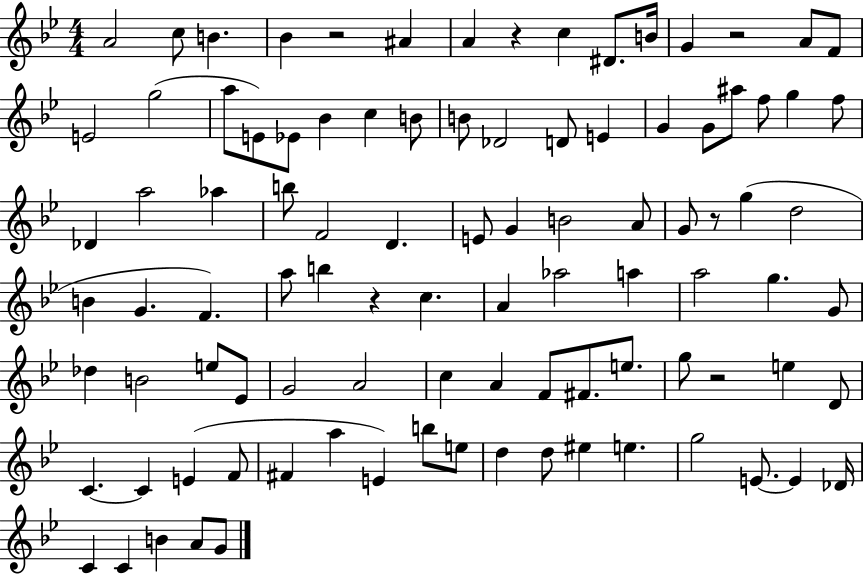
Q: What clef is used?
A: treble